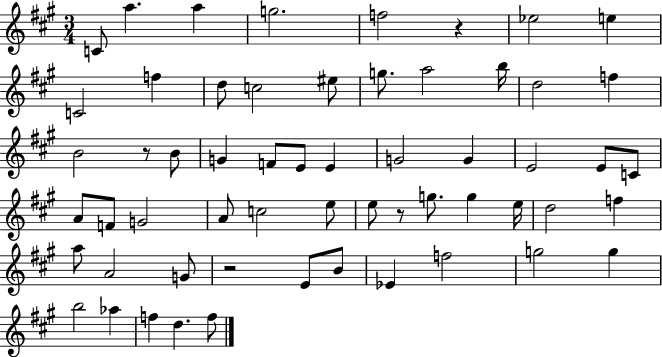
X:1
T:
M:3/4
L:1/8
K:A
=C a3 a2 | =g6 | =f4 z2 | _e4 =e2 |
=C4 =f2 | d =c4 ^e | =g3/2 a4 b/2 | d4 =f2 |
B4 z B | =G2 =F E E2 | =G4 =G2 | E4 E =C |
A =F =G4 | A =c4 e | e z =g3/2 =g2 e/2 | d4 =f2 |
a A4 =G | z4 E B | _E2 =f4 | =g4 =g2 |
b4 _a2 | =f2 d3 =f |]